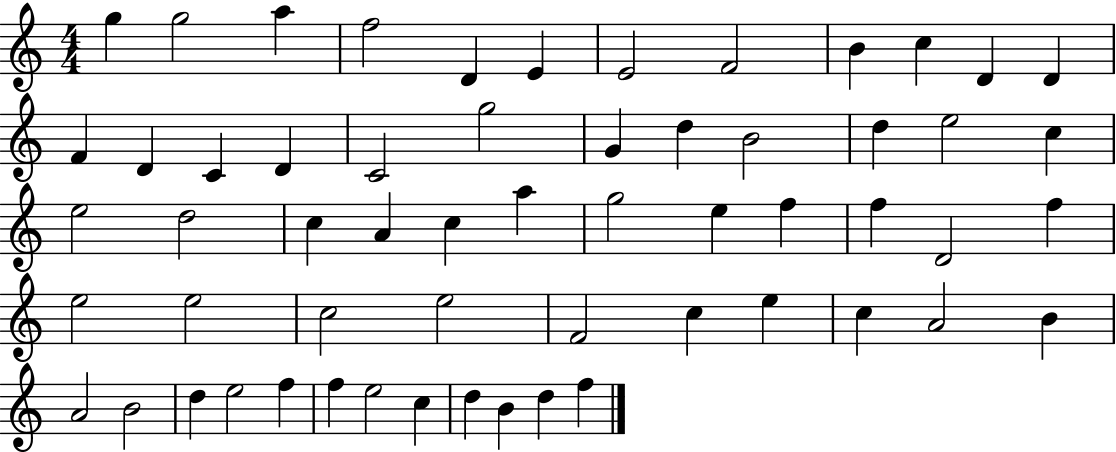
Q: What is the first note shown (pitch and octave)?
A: G5